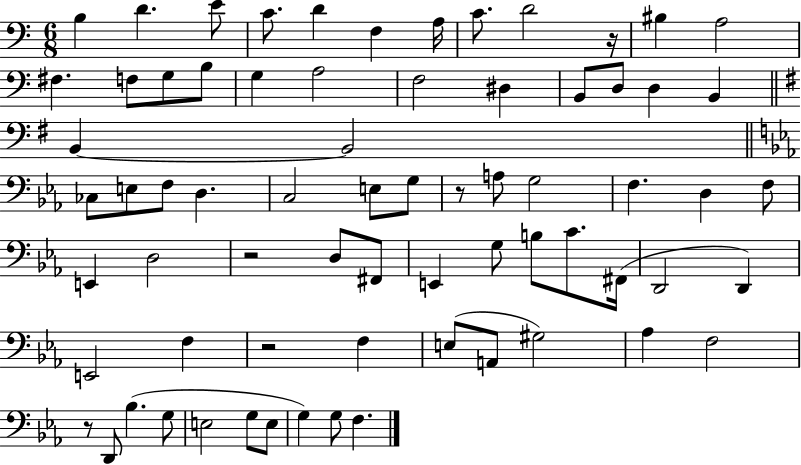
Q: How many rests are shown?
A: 5